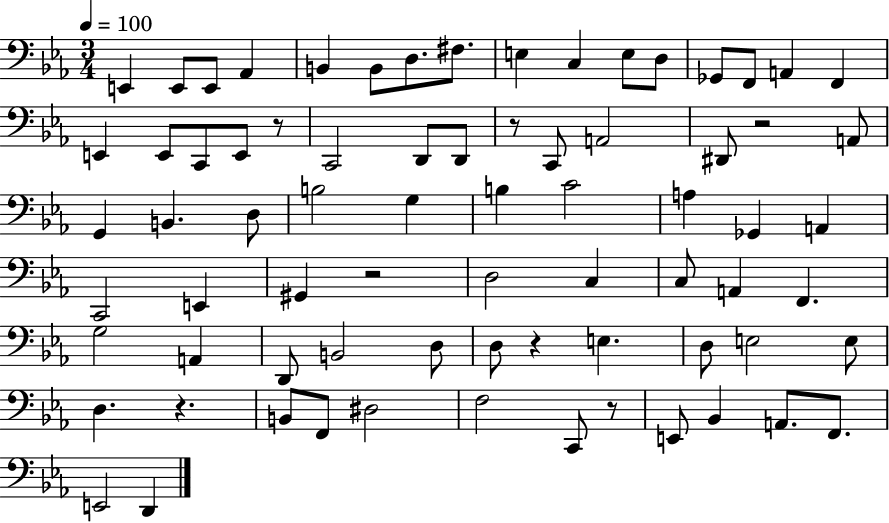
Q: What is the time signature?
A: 3/4